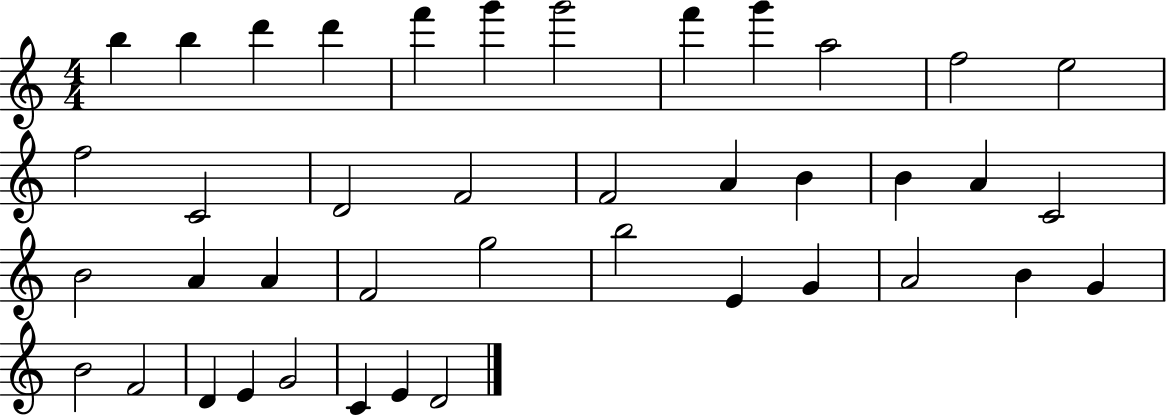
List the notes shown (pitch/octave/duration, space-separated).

B5/q B5/q D6/q D6/q F6/q G6/q G6/h F6/q G6/q A5/h F5/h E5/h F5/h C4/h D4/h F4/h F4/h A4/q B4/q B4/q A4/q C4/h B4/h A4/q A4/q F4/h G5/h B5/h E4/q G4/q A4/h B4/q G4/q B4/h F4/h D4/q E4/q G4/h C4/q E4/q D4/h